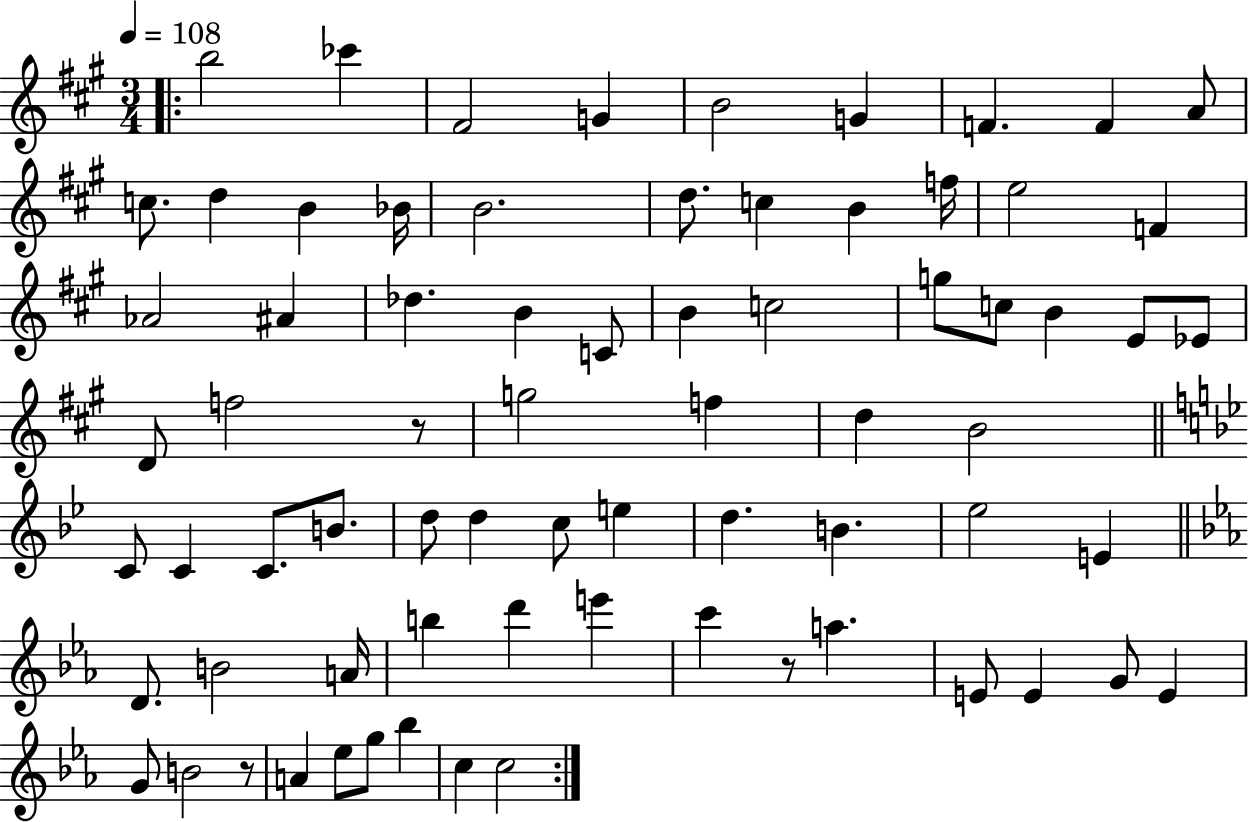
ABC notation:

X:1
T:
M:3/4
L:1/8
Q:1/4=108
K:A
|: b4 _c'2 | F4 =G2 | B4 =G2 | =F3 =F2 A |
=c3/2 d2 B2 _B/2 | B6 | d3/2 =c2 B2 =f/2 | e4 =F2 |
_A4 ^A2 | _d3 B2 =C | B2 =c4 | =g =c B2 E _E |
D =f4 z | =g4 =f2 | d2 B4 ||
K:Bb
C C2 C3/2 =B3/2 | d d2 c =e2 | d3 =B3 | e4 =E2 ||
K:Eb
D3/2 =B4 =A/2 | =b2 d'2 =e'2 | c'2 z =a3 | =E =E2 G =E2 |
G =B4 z | =A2 e g b2 | c2 c4 :|